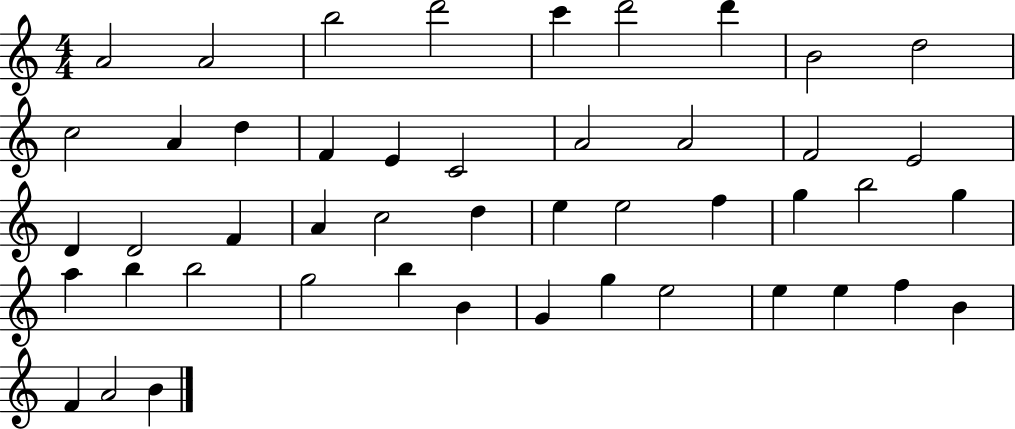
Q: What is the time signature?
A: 4/4